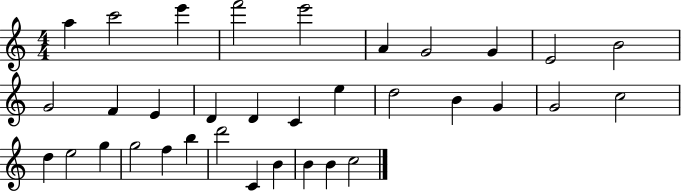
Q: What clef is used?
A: treble